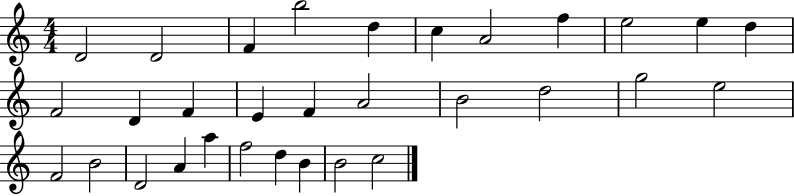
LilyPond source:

{
  \clef treble
  \numericTimeSignature
  \time 4/4
  \key c \major
  d'2 d'2 | f'4 b''2 d''4 | c''4 a'2 f''4 | e''2 e''4 d''4 | \break f'2 d'4 f'4 | e'4 f'4 a'2 | b'2 d''2 | g''2 e''2 | \break f'2 b'2 | d'2 a'4 a''4 | f''2 d''4 b'4 | b'2 c''2 | \break \bar "|."
}